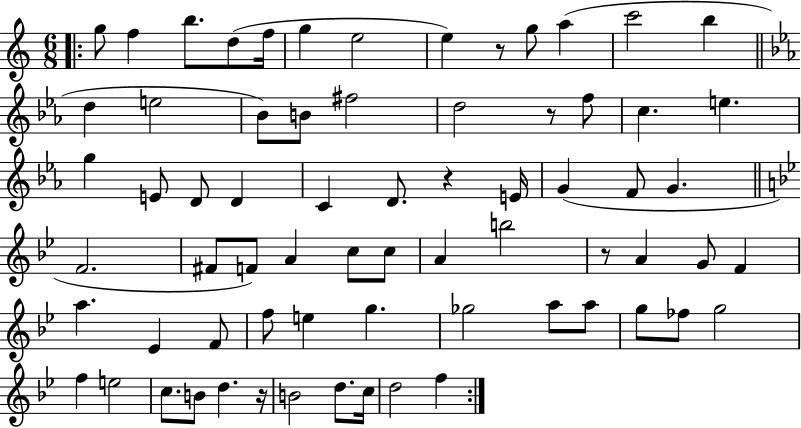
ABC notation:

X:1
T:
M:6/8
L:1/8
K:C
|: g f2 b3/2 (d f/2 | g2 e4 | e2) z g (a2 | c'4 b2 ||
K:Cm
d2 =e4 | B) =B ^f4 | d4 z f | c3 =e3 |
g2 =E D D2 | C2 D3/2 z2 =E/2 | (G2 F G3 ||
K:Bb
F6 | ^F =F) A2 c c | A2 =b4 | z A2 G F2 |
a3 E2 F | f =e2 g3 | _g4 a a | g _f g4 |
f2 =e4 | c3/2 =B d3 z/2 | =B4 d3/2 c/2 | d4 f2 :|